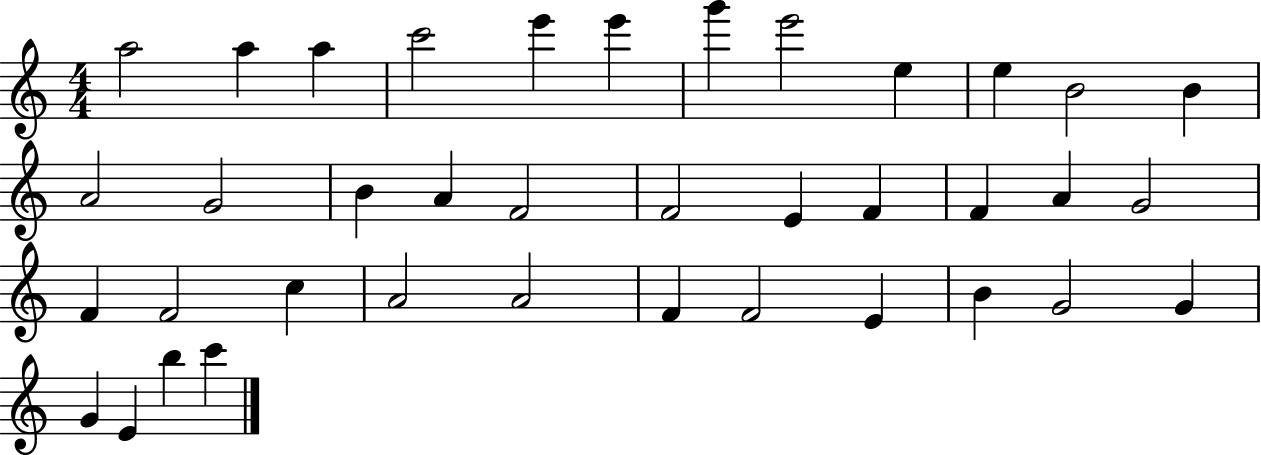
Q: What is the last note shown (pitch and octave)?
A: C6